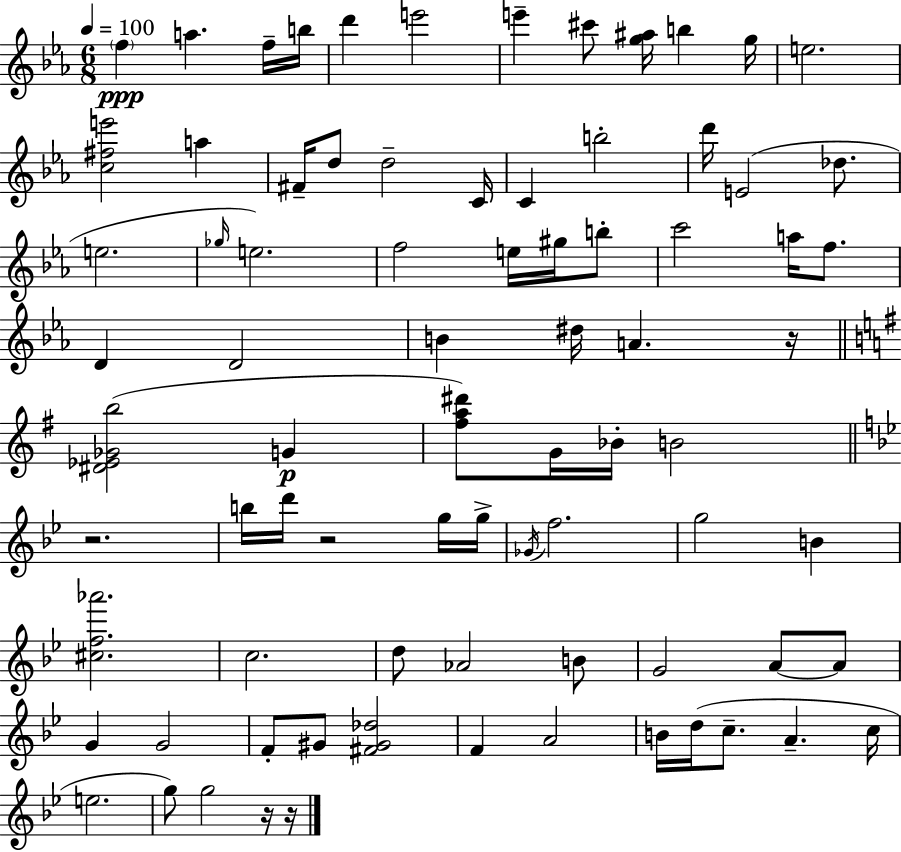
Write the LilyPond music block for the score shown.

{
  \clef treble
  \numericTimeSignature
  \time 6/8
  \key c \minor
  \tempo 4 = 100
  \parenthesize f''4\ppp a''4. f''16-- b''16 | d'''4 e'''2 | e'''4-- cis'''8 <g'' ais''>16 b''4 g''16 | e''2. | \break <c'' fis'' e'''>2 a''4 | fis'16-- d''8 d''2-- c'16 | c'4 b''2-. | d'''16 e'2( des''8. | \break e''2. | \grace { ges''16 }) e''2. | f''2 e''16 gis''16 b''8-. | c'''2 a''16 f''8. | \break d'4 d'2 | b'4 dis''16 a'4. r16 | \bar "||" \break \key g \major <dis' ees' ges' b''>2( g'4\p | <fis'' a'' dis'''>8) g'16 bes'16-. b'2 | \bar "||" \break \key g \minor r2. | b''16 d'''16 r2 g''16 g''16-> | \acciaccatura { ges'16 } f''2. | g''2 b'4 | \break <cis'' f'' aes'''>2. | c''2. | d''8 aes'2 b'8 | g'2 a'8~ a'8 | \break g'4 g'2 | f'8-. gis'8 <fis' gis' des''>2 | f'4 a'2 | b'16 d''16( c''8.-- a'4.-- c''16 | \break e''2. | g''8) g''2 r16 r16 | \bar "|."
}